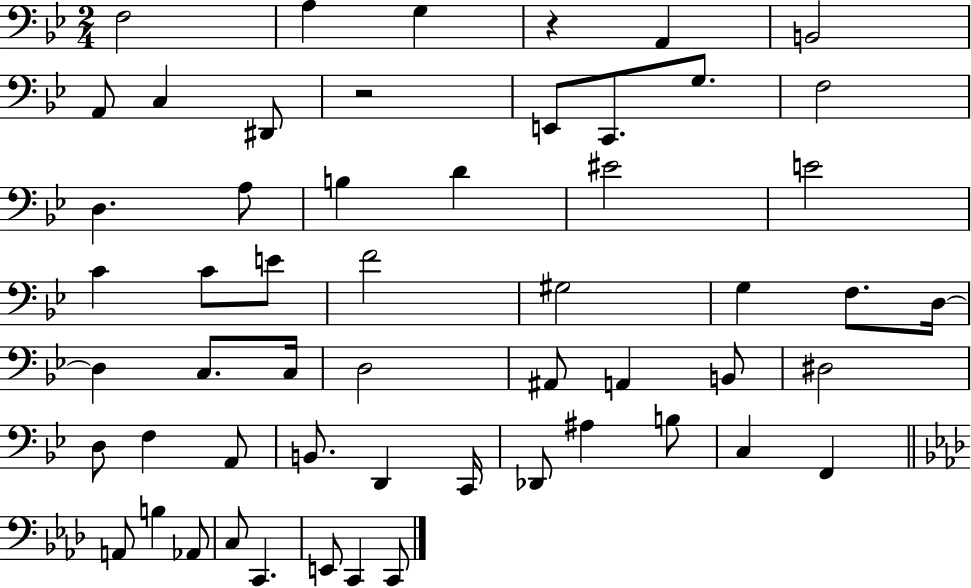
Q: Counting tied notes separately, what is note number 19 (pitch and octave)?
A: C4